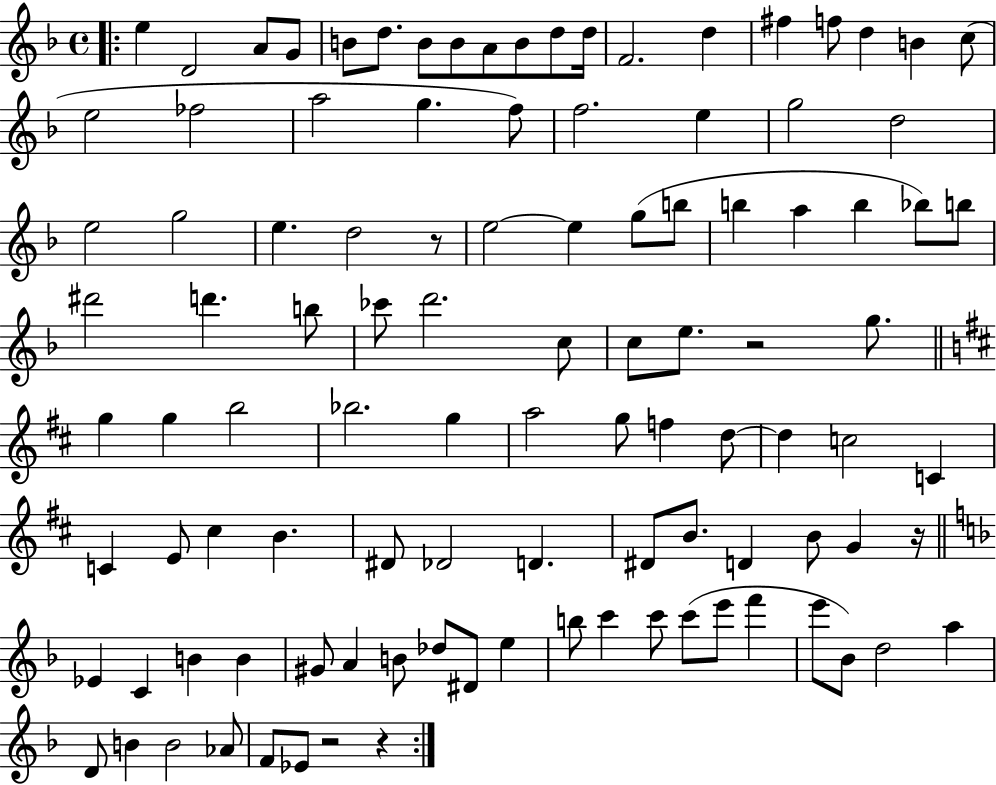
E5/q D4/h A4/e G4/e B4/e D5/e. B4/e B4/e A4/e B4/e D5/e D5/s F4/h. D5/q F#5/q F5/e D5/q B4/q C5/e E5/h Fb5/h A5/h G5/q. F5/e F5/h. E5/q G5/h D5/h E5/h G5/h E5/q. D5/h R/e E5/h E5/q G5/e B5/e B5/q A5/q B5/q Bb5/e B5/e D#6/h D6/q. B5/e Cb6/e D6/h. C5/e C5/e E5/e. R/h G5/e. G5/q G5/q B5/h Bb5/h. G5/q A5/h G5/e F5/q D5/e D5/q C5/h C4/q C4/q E4/e C#5/q B4/q. D#4/e Db4/h D4/q. D#4/e B4/e. D4/q B4/e G4/q R/s Eb4/q C4/q B4/q B4/q G#4/e A4/q B4/e Db5/e D#4/e E5/q B5/e C6/q C6/e C6/e E6/e F6/q E6/e Bb4/e D5/h A5/q D4/e B4/q B4/h Ab4/e F4/e Eb4/e R/h R/q